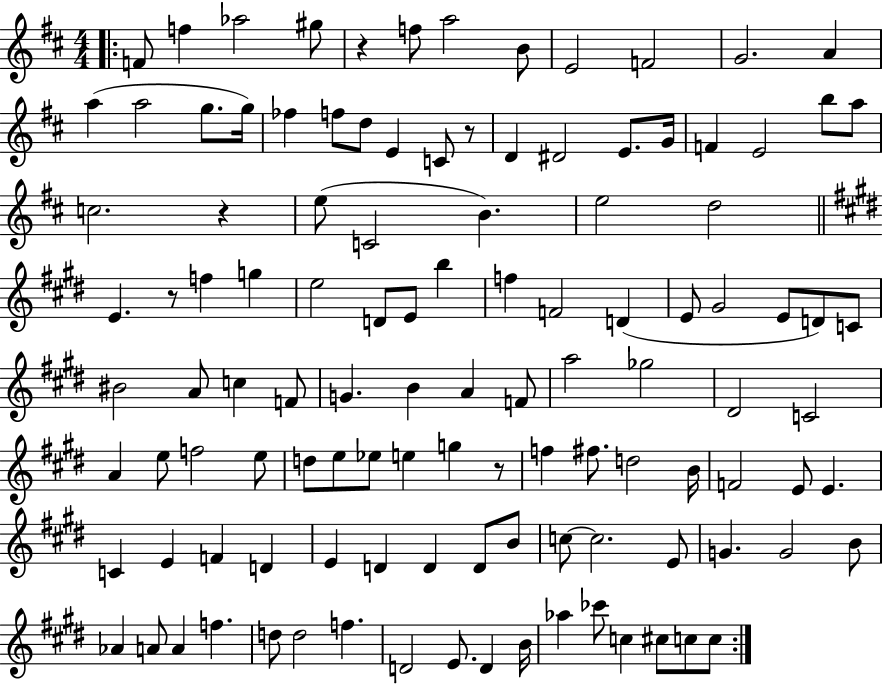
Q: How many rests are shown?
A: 5